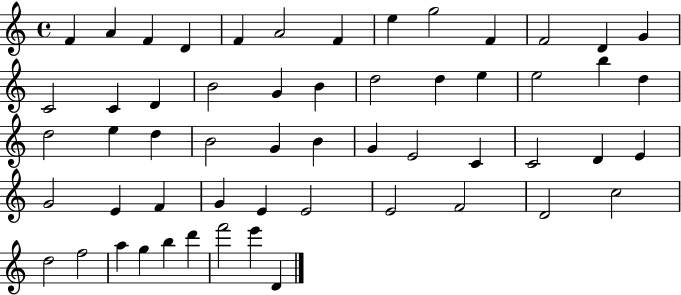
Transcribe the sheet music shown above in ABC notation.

X:1
T:
M:C
L:1/8
K:C
F2 A2 F2 D2 | F2 A4 F2 | e2 g4 F2 | F4 D2 G2 |
C4 C2 D2 | B4 G2 B2 | d4 d2 e2 | e4 b2 d2 |
d4 e2 d2 | B4 G2 B2 | G2 E4 C2 | C4 D2 E2 |
G4 E2 F2 | G2 E2 E4 | E4 F4 | D4 c4 |
d4 f4 | a2 g2 b2 d'2 | f'4 e'2 D2 |]